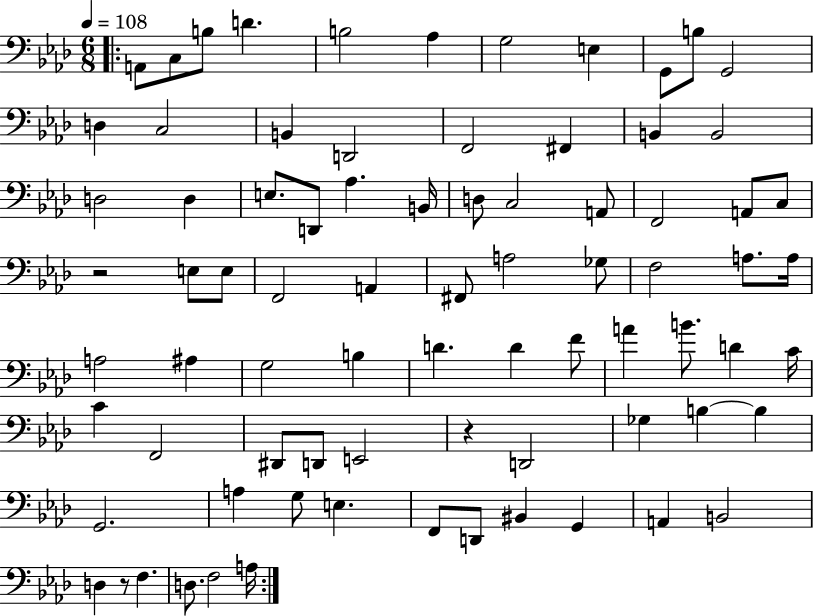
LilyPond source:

{
  \clef bass
  \numericTimeSignature
  \time 6/8
  \key aes \major
  \tempo 4 = 108
  \repeat volta 2 { \bar ".|:" a,8 c8 b8 d'4. | b2 aes4 | g2 e4 | g,8 b8 g,2 | \break d4 c2 | b,4 d,2 | f,2 fis,4 | b,4 b,2 | \break d2 d4 | e8. d,8 aes4. b,16 | d8 c2 a,8 | f,2 a,8 c8 | \break r2 e8 e8 | f,2 a,4 | fis,8 a2 ges8 | f2 a8. a16 | \break a2 ais4 | g2 b4 | d'4. d'4 f'8 | a'4 b'8. d'4 c'16 | \break c'4 f,2 | dis,8 d,8 e,2 | r4 d,2 | ges4 b4~ b4 | \break g,2. | a4 g8 e4. | f,8 d,8 bis,4 g,4 | a,4 b,2 | \break d4 r8 f4. | d8. f2 a16 | }
}